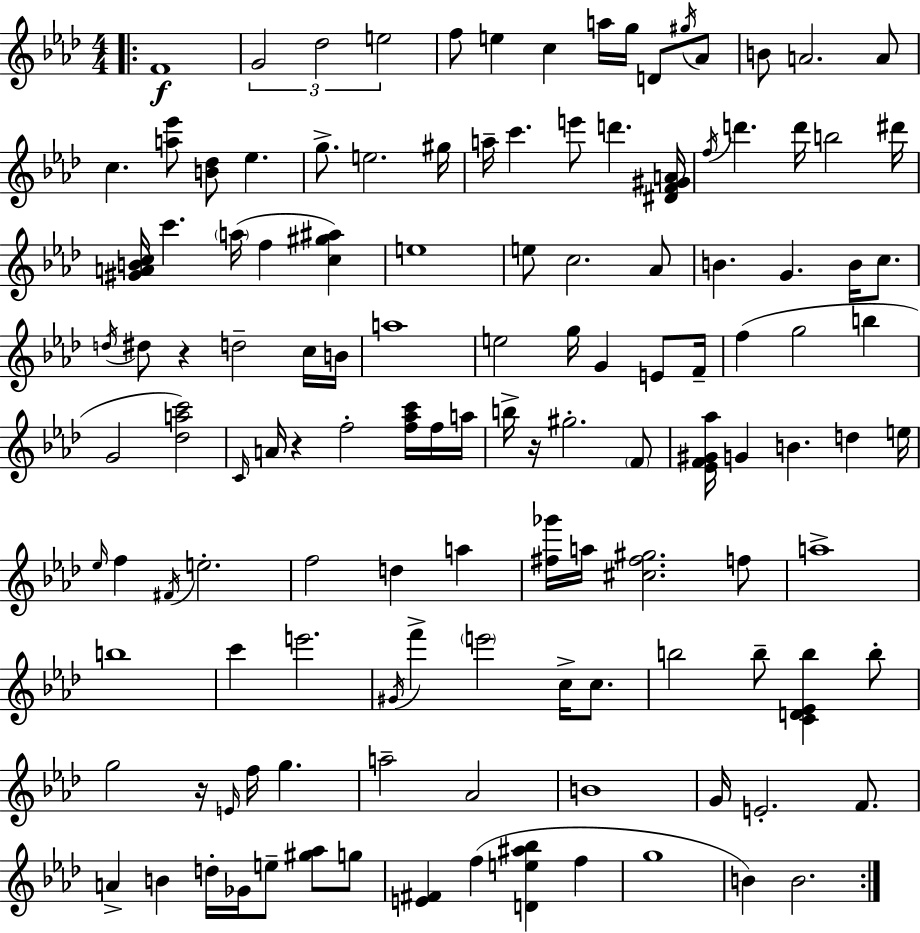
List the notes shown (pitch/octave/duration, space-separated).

F4/w 3(G4/h Db5/h E5/h) F5/e E5/q C5/q A5/s G5/s D4/e {G#5/s} Ab4/e B4/e A4/h. A4/e C5/q. [A5,Eb6]/e [B4,Db5]/e Eb5/q. G5/e. E5/h. G#5/s A5/s C6/q. E6/e D6/q. [D#4,F4,G#4,A4]/s {F5/s} D6/q. D6/s B5/h D#6/s [G#4,A4,B4,C5]/s C6/q. A5/s F5/q [C5,G#5,A#5]/q E5/w E5/e C5/h. Ab4/e B4/q. G4/q. B4/s C5/e. {D5/s} D#5/e R/q D5/h C5/s B4/s A5/w E5/h G5/s G4/q E4/e F4/s F5/q G5/h B5/q G4/h [Db5,A5,C6]/h {C4/s} A4/s R/q F5/h [F5,Ab5,C6]/s F5/s A5/s B5/s R/s G#5/h. F4/e [Eb4,F4,G#4,Ab5]/s G4/q B4/q. D5/q E5/s {Eb5/s} F5/q {F#4/s} E5/h. F5/h D5/q A5/q [F#5,Gb6]/s A5/s [C#5,F#5,G#5]/h. F5/e A5/w B5/w C6/q E6/h. {G#4/s} F6/q E6/h C5/s C5/e. B5/h B5/e [C4,D4,Eb4,B5]/q B5/e G5/h R/s {E4/s} F5/s G5/q. A5/h Ab4/h B4/w G4/s E4/h. F4/e. A4/q B4/q D5/s Gb4/s E5/e [G#5,Ab5]/e G5/e [E4,F#4]/q F5/q [D4,E5,A#5,Bb5]/q F5/q G5/w B4/q B4/h.